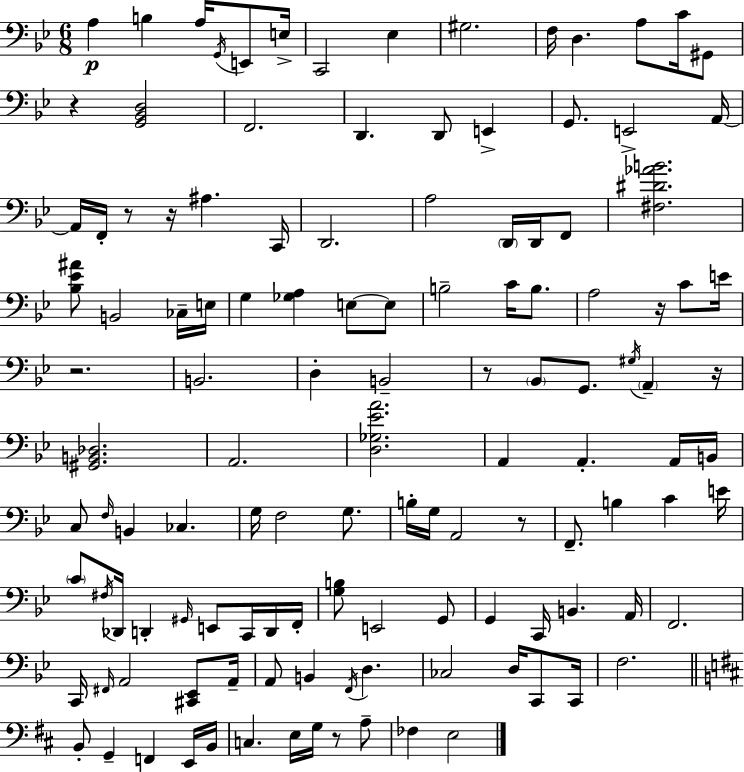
{
  \clef bass
  \numericTimeSignature
  \time 6/8
  \key g \minor
  a4\p b4 a16 \acciaccatura { g,16 } e,8 e16-> | c,2 ees4 | gis2. | f16 d4. a8 c'16 gis,8 | \break r4 <g, bes, d>2 | f,2. | d,4. d,8 e,4-> | g,8. e,2-> a,16~ | \break a,16 f,16-. r8 r16 ais4. c,16 | d,2. | a2 \parenthesize d,16 d,16 f,8 | <fis dis' aes' b'>2. | \break <bes ees' ais'>8 b,2 ces16-- e16 | g4 <ges a>4 e8~ e8 | b2-- c'16 b8. | a2 r16 c'8 e'16 | \break r2. | b,2. | d4-. b,2-- | r8 \parenthesize bes,8 g,8. \acciaccatura { gis16 } \parenthesize a,4-- r16 | \break <gis, b, des>2. | a,2. | <d ges ees' a'>2. | a,4 a,4.-. a,16 b,16 | \break c8 \grace { f16 } b,4 ces4. | g16 f2 g8. | b16-. g16 a,2 r8 | f,8.-- b4 c'4 e'16 | \break \parenthesize c'8 \acciaccatura { fis16 } des,16 d,4-. \grace { gis,16 } e,8 c,16 d,16 f,16-. | <g b>8 e,2 g,8 | g,4 c,16 b,4. a,16 | f,2. | \break c,16 \grace { fis,16 } a,2 <cis, ees,>8 a,16-- | a,8 b,4 \acciaccatura { f,16 } d4. | ces2 d16 c,8 c,16 | f2. | \break \bar "||" \break \key d \major b,8-. g,4-- f,4 e,16 b,16 | c4. e16 g16 r8 a8-- | fes4 e2 | \bar "|."
}